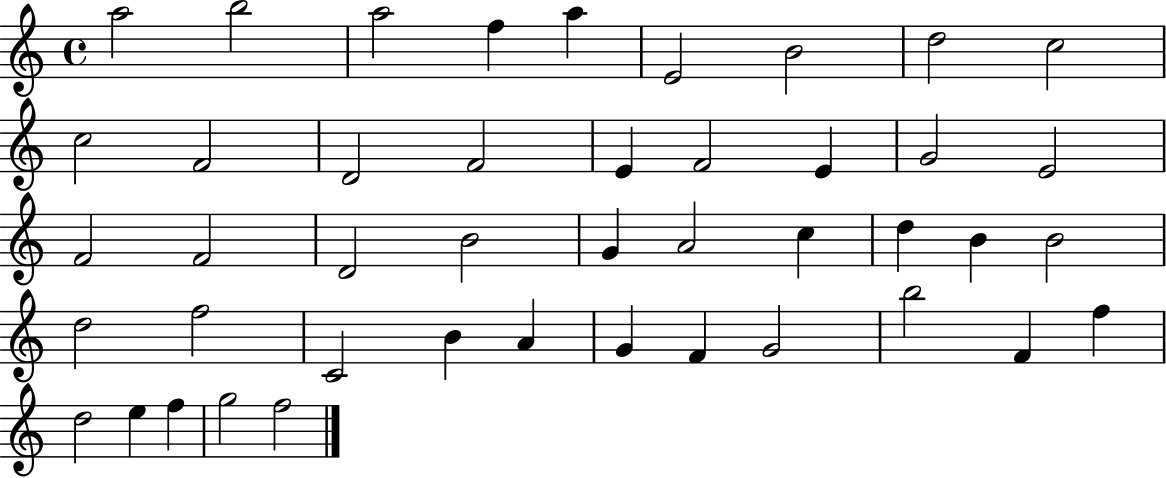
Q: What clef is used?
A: treble